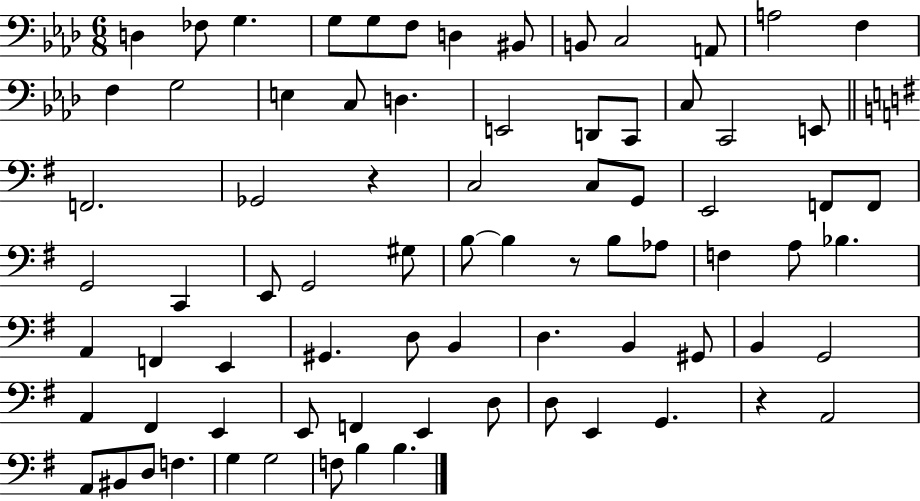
{
  \clef bass
  \numericTimeSignature
  \time 6/8
  \key aes \major
  d4 fes8 g4. | g8 g8 f8 d4 bis,8 | b,8 c2 a,8 | a2 f4 | \break f4 g2 | e4 c8 d4. | e,2 d,8 c,8 | c8 c,2 e,8 | \break \bar "||" \break \key e \minor f,2. | ges,2 r4 | c2 c8 g,8 | e,2 f,8 f,8 | \break g,2 c,4 | e,8 g,2 gis8 | b8~ b4 r8 b8 aes8 | f4 a8 bes4. | \break a,4 f,4 e,4 | gis,4. d8 b,4 | d4. b,4 gis,8 | b,4 g,2 | \break a,4 fis,4 e,4 | e,8 f,4 e,4 d8 | d8 e,4 g,4. | r4 a,2 | \break a,8 bis,8 d8 f4. | g4 g2 | f8 b4 b4. | \bar "|."
}